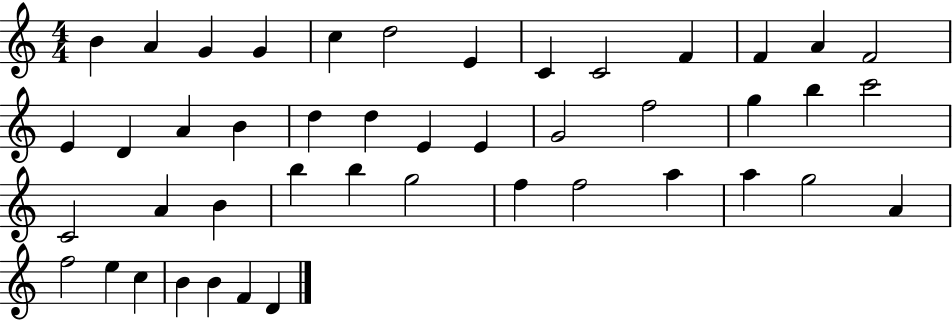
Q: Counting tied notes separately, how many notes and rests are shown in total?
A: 45